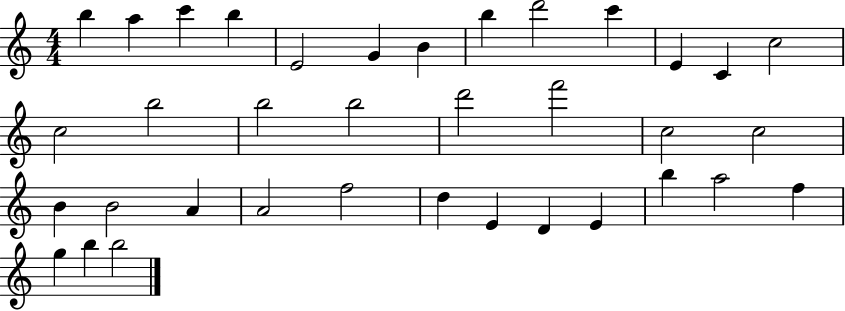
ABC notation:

X:1
T:
M:4/4
L:1/8
K:C
b2 a2 c'2 b2 | E4 G2 B2 | b2 d'4 c'2 | E2 C2 c4 |
c4 b4 | b4 b4 | d'4 f'4 | c4 c4 |
B2 B4 A2 | A4 f4 | d2 E2 D2 E2 | b2 a4 f2 |
g2 b2 b4 |]